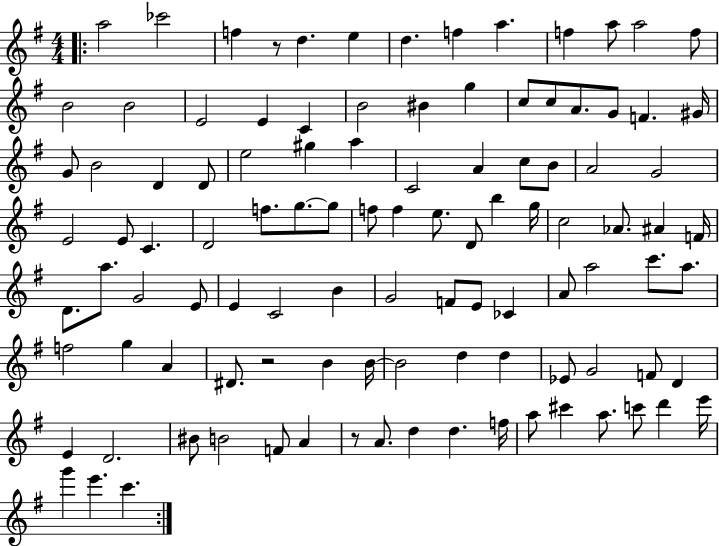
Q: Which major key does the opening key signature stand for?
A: G major